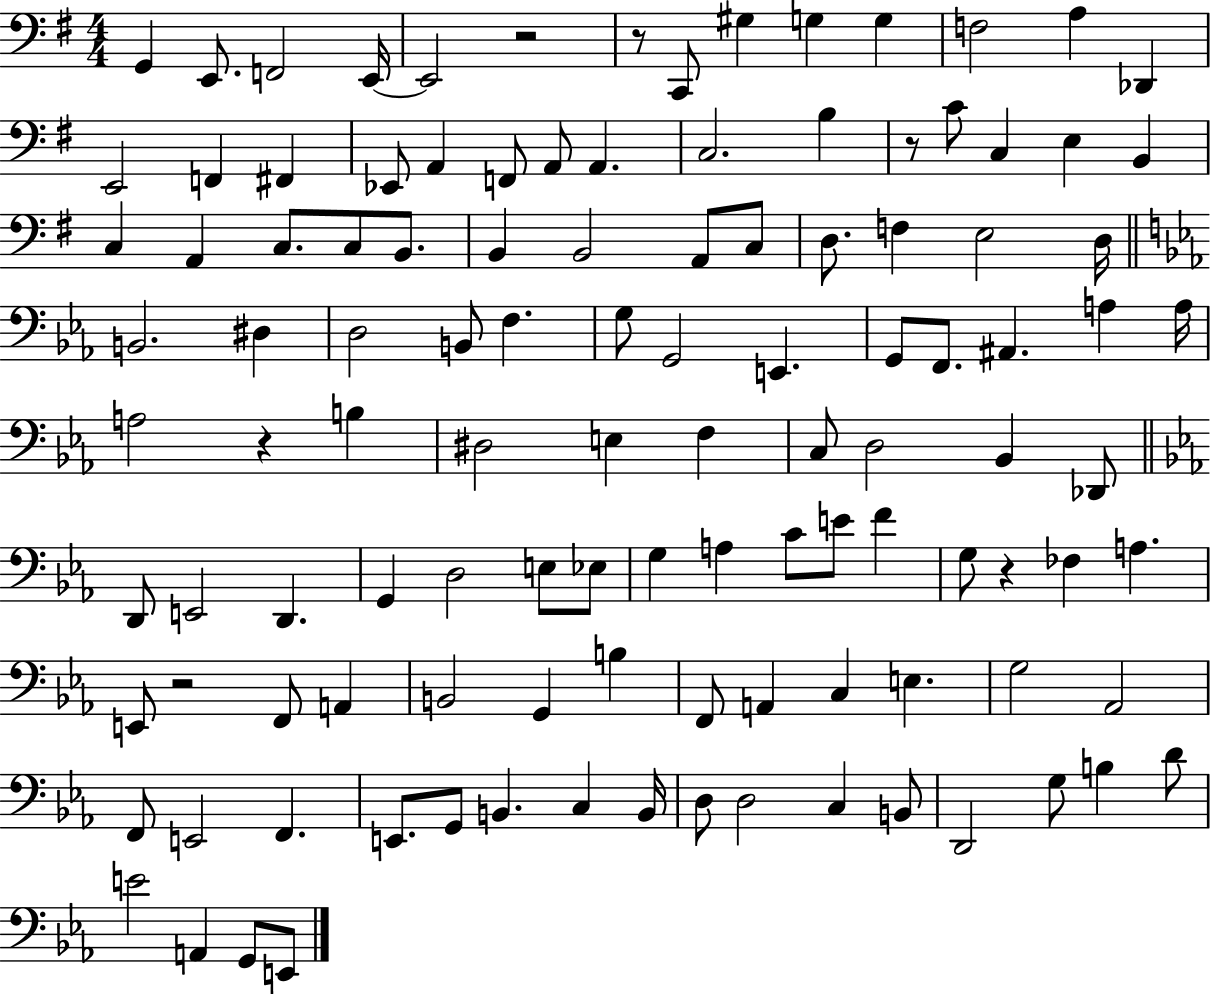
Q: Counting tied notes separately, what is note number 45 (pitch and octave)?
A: G3